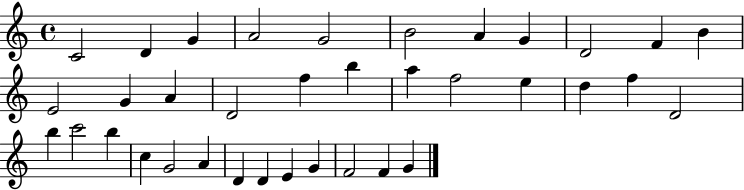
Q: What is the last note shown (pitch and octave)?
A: G4